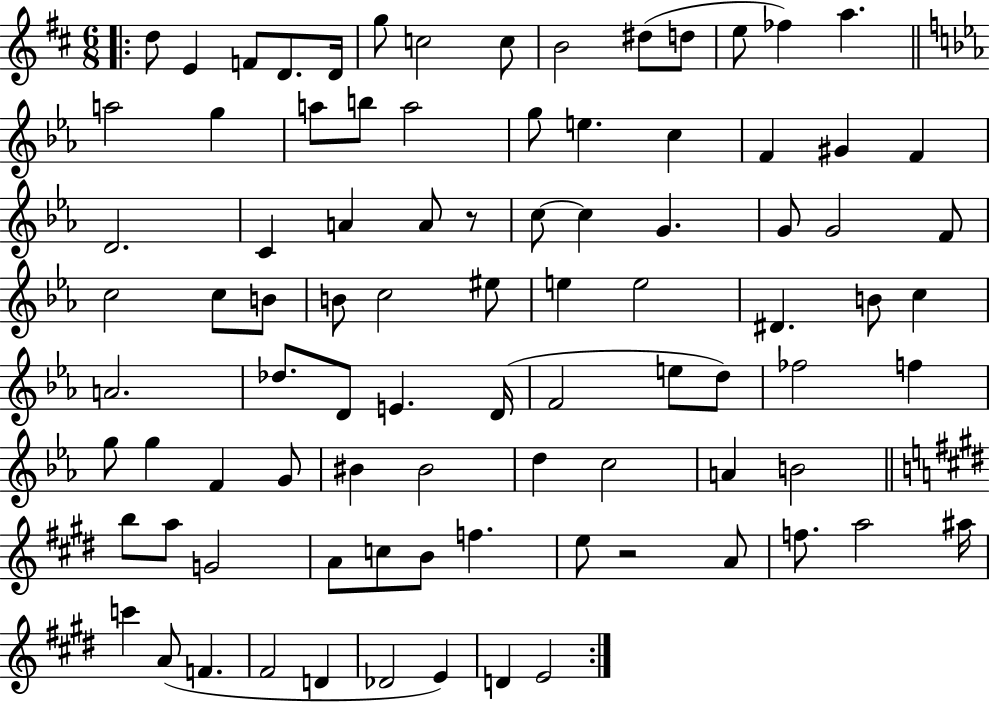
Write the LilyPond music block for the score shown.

{
  \clef treble
  \numericTimeSignature
  \time 6/8
  \key d \major
  \repeat volta 2 { \bar ".|:" d''8 e'4 f'8 d'8. d'16 | g''8 c''2 c''8 | b'2 dis''8( d''8 | e''8 fes''4) a''4. | \break \bar "||" \break \key ees \major a''2 g''4 | a''8 b''8 a''2 | g''8 e''4. c''4 | f'4 gis'4 f'4 | \break d'2. | c'4 a'4 a'8 r8 | c''8~ c''4 g'4. | g'8 g'2 f'8 | \break c''2 c''8 b'8 | b'8 c''2 eis''8 | e''4 e''2 | dis'4. b'8 c''4 | \break a'2. | des''8. d'8 e'4. d'16( | f'2 e''8 d''8) | fes''2 f''4 | \break g''8 g''4 f'4 g'8 | bis'4 bis'2 | d''4 c''2 | a'4 b'2 | \break \bar "||" \break \key e \major b''8 a''8 g'2 | a'8 c''8 b'8 f''4. | e''8 r2 a'8 | f''8. a''2 ais''16 | \break c'''4 a'8( f'4. | fis'2 d'4 | des'2 e'4) | d'4 e'2 | \break }
}